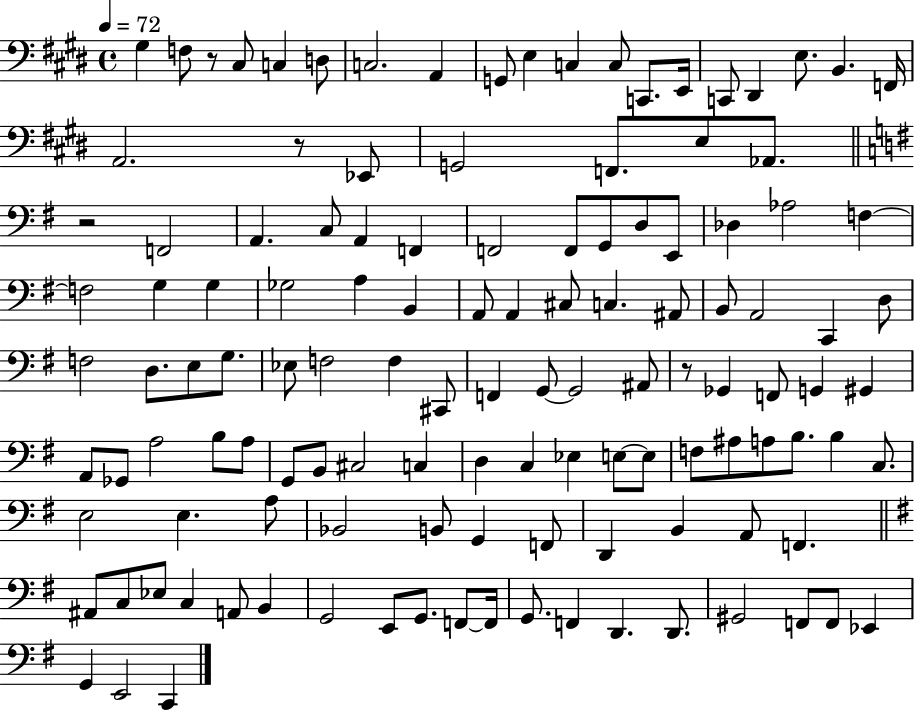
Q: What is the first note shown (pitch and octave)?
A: G#3